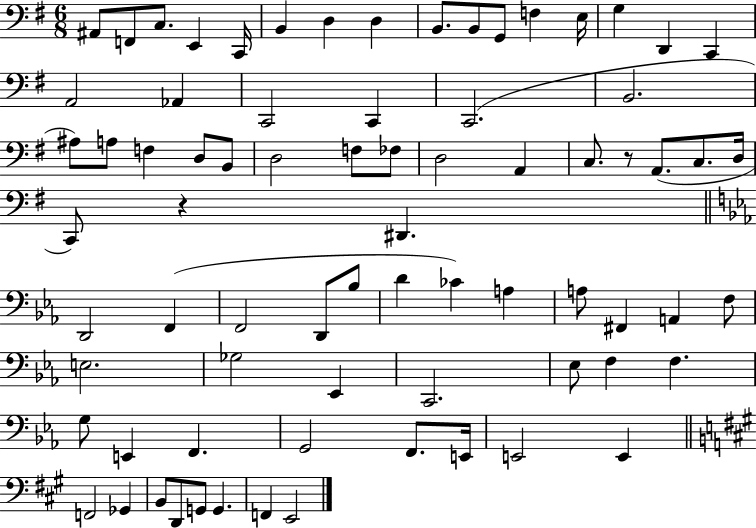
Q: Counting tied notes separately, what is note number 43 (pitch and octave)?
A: Bb3